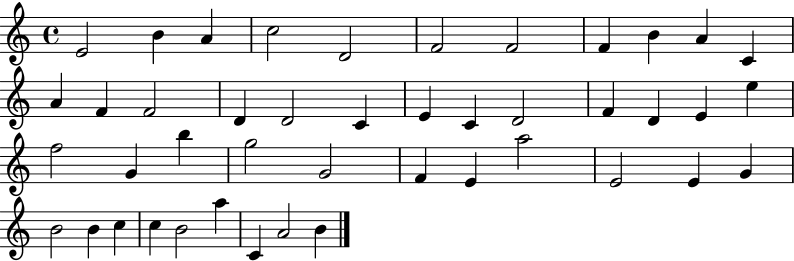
E4/h B4/q A4/q C5/h D4/h F4/h F4/h F4/q B4/q A4/q C4/q A4/q F4/q F4/h D4/q D4/h C4/q E4/q C4/q D4/h F4/q D4/q E4/q E5/q F5/h G4/q B5/q G5/h G4/h F4/q E4/q A5/h E4/h E4/q G4/q B4/h B4/q C5/q C5/q B4/h A5/q C4/q A4/h B4/q